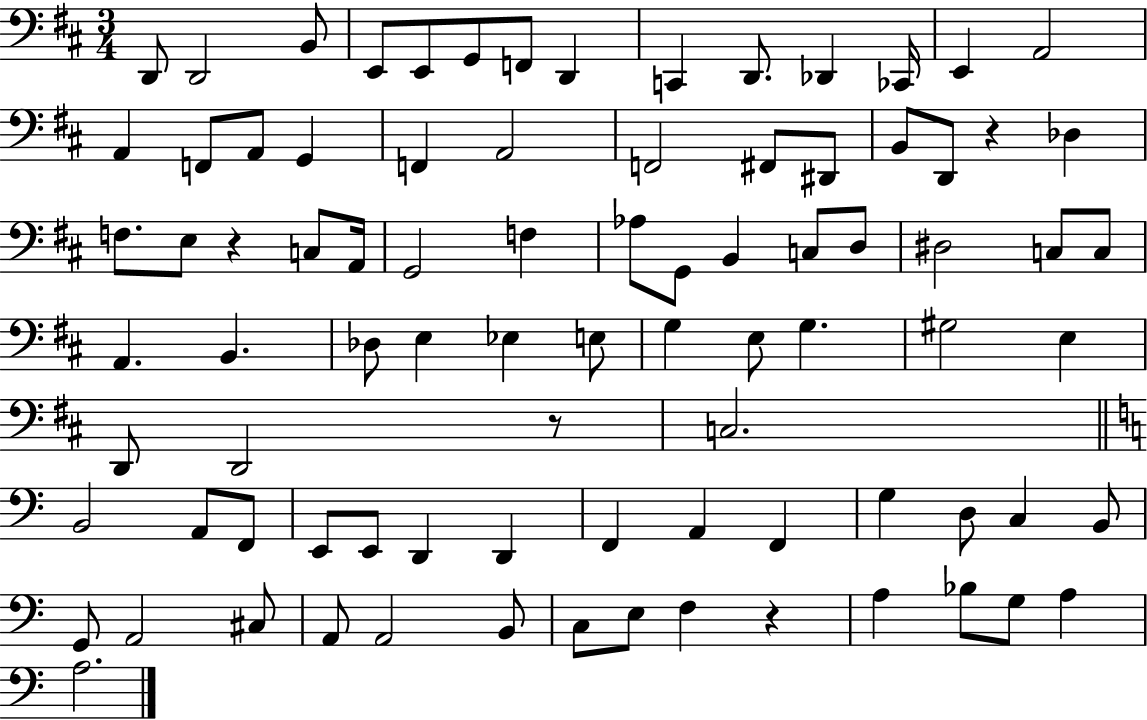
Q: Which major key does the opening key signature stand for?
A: D major